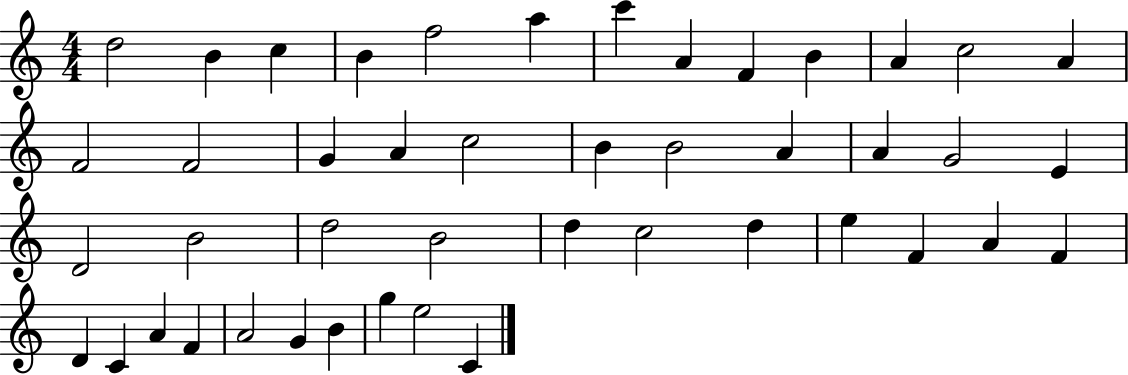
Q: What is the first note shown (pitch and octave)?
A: D5